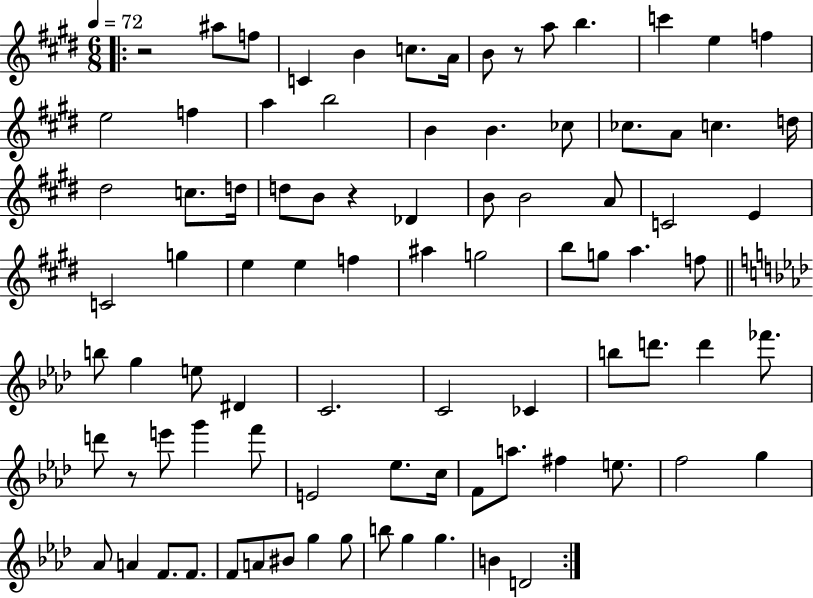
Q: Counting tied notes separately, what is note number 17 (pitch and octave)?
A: B4